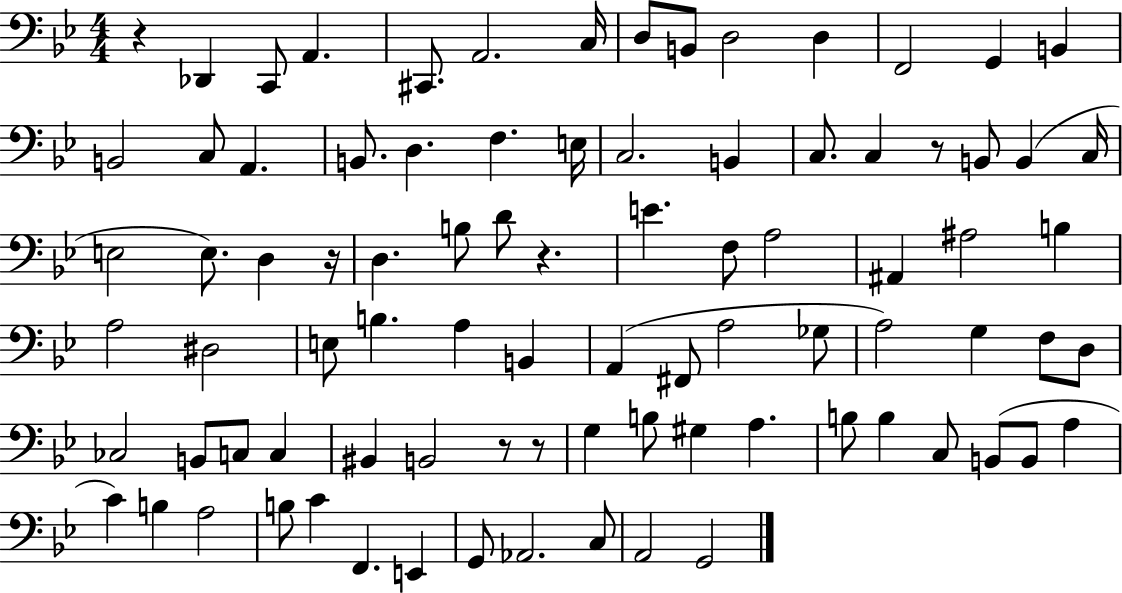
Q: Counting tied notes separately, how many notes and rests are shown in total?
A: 87